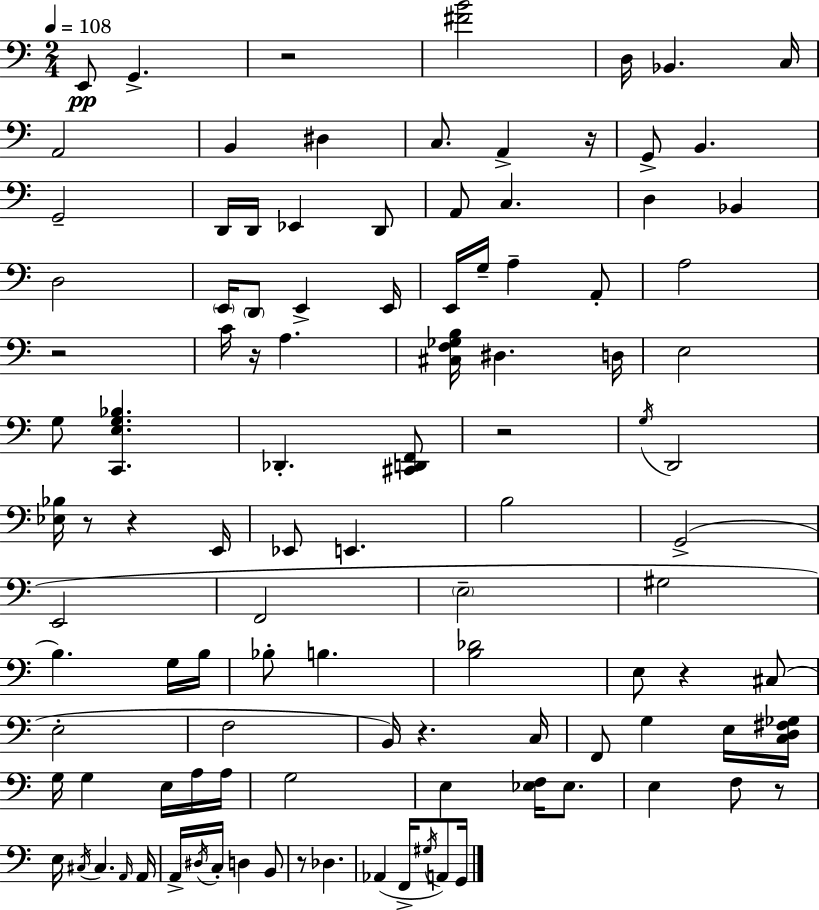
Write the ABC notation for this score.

X:1
T:
M:2/4
L:1/8
Q:1/4=108
K:C clef=bass
!pp!E,, !accent!G,,3 | z4 | [^FB]4 | D,/2 _B,,3 C,/2 |
A,,4 | B,,2 ^D,2 | C,3/2 !accent!A,,2 z/2 | !accent!G,, B,,3 |
!tenuto!G,,4 | D,,/2 D,,/2 _E,,2 D,, | A,, C,3 | D,2 _B,,2 |
D,4 | E,,/2 D,, !accent!E,,2 E,,/2 | E,,/2 !tenuto!G,/2 !tenuto!A,2 .A,, | A,4 |
z4 | C/2 z/2 A,3 | [^C,F,_G,B,]/2 ^D,3 =D,/2 | E,4 |
G, [C,,E,G,_B,]3 | ._D,,3 [^C,,=D,,F,,] | z4 | {/G,/2} D,,4 |
[_E,_B,]/2 z z2 =E,,/2 | _E,, =E,,3 | B,4 | (!accent!G,,4 |
E,,4 | F,,4 | !tenuto!E,4 | ^G,4 |
B,3) G,/2 B,/2 | ._B, =B,3 | [B,_D]4 | E, z2 (^C, |
.E,4 | F,4 | B,,/2) z3 C,/2 | F,, G,2 E,/2 [C,D,^F,_G,]/2 |
G,/2 G,2 E,/2 A,/2 A,/2 | G,4 | E,2 [_E,F,]/2 _E,3/2 | E,2 F, z |
E,/2 {/^C,/2} ^C,3 {A,,/2} A,,/2 | !accent!A,,/2 {/^D,/2} .C,/2 =D,2 B,, | z _D,3 | (_A,,2 !accent!F,,/2 {/^G,/2} =A,,) =G,,/2 |]